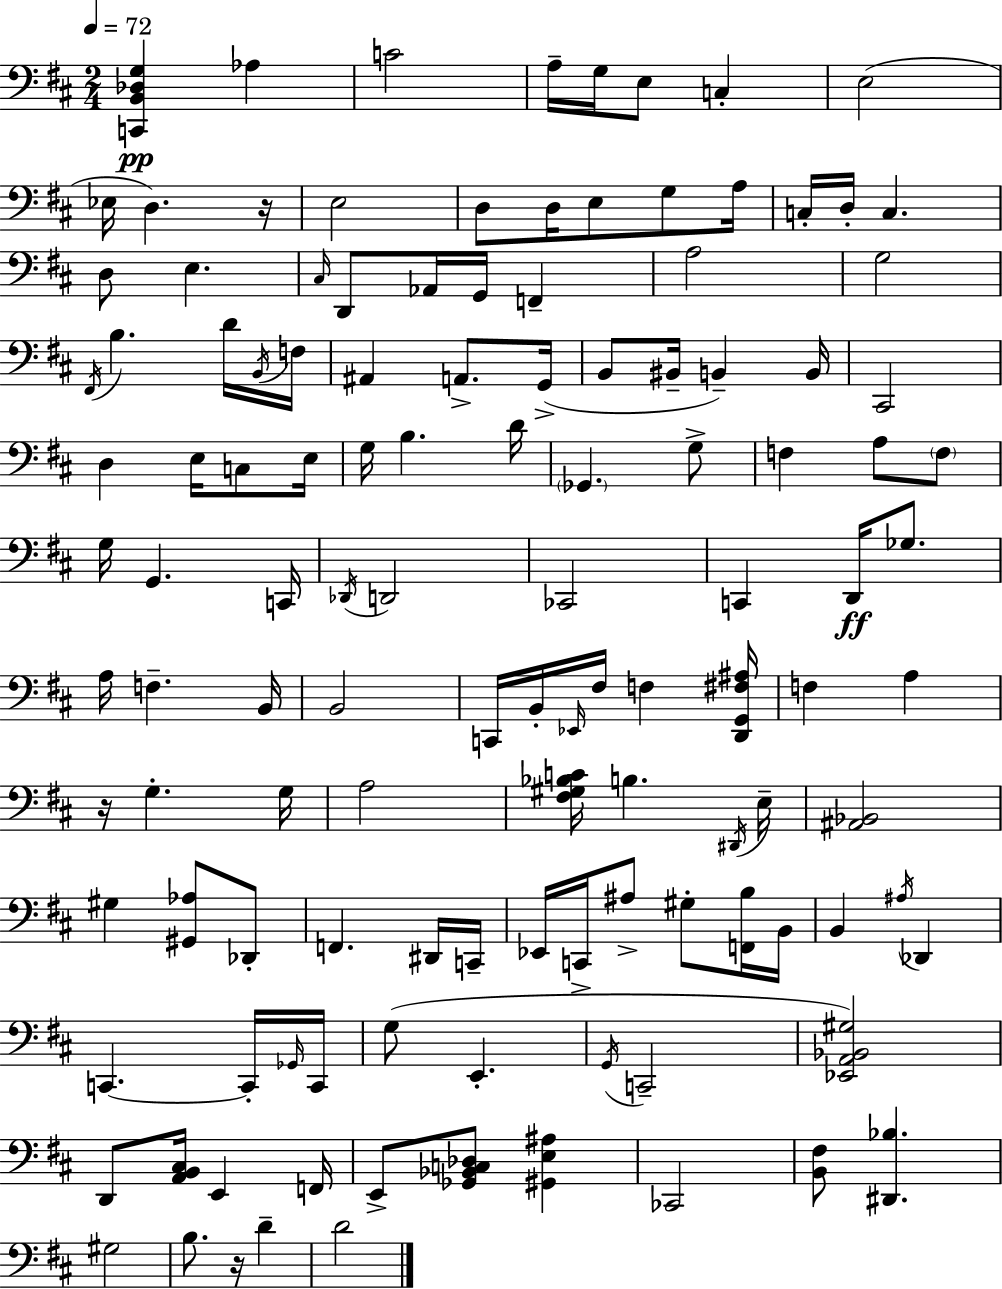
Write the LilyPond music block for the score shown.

{
  \clef bass
  \numericTimeSignature
  \time 2/4
  \key d \major
  \tempo 4 = 72
  <c, b, des g>4\pp aes4 | c'2 | a16-- g16 e8 c4-. | e2( | \break ees16 d4.) r16 | e2 | d8 d16 e8 g8 a16 | c16-. d16-. c4. | \break d8 e4. | \grace { cis16 } d,8 aes,16 g,16 f,4-- | a2 | g2 | \break \acciaccatura { fis,16 } b4. d'16 \acciaccatura { b,16 } f16 | ais,4 a,8.-> g,16->( | b,8 bis,16-- b,4--) b,16 | cis,2 | \break d4 e16 c8 e16 | g16 b4. d'16 | \parenthesize ges,4. g8-> | f4 a8 \parenthesize f8 | \break g16 g,4. c,16 | \acciaccatura { des,16 } d,2 | ces,2 | c,4 d,16\ff ges8. | \break a16 f4.-- b,16 | b,2 | c,16 b,16-. \grace { ees,16 } fis16 f4 <d, g, fis ais>16 | f4 a4 | \break r16 g4.-. g16 | a2 | <fis gis bes c'>16 b4. \acciaccatura { dis,16 } e16-- | <ais, bes,>2 | \break gis4 <gis, aes>8 des,8-. | f,4. dis,16 c,16-- | ees,16 c,16-> ais8-> gis8-. <f, b>16 b,16 | b,4 \acciaccatura { ais16 } des,4 | \break c,4.~ c,16-. \grace { ges,16 } c,16 | g8( e,4.-. | \acciaccatura { g,16 } c,2-- | <ees, a, bes, gis>2) | \break d,8 <a, b, cis>16 e,4 f,16 | e,8-> <ges, bes, c des>8 <gis, e ais>4 | ces,2 | <b, fis>8 <dis, bes>4. | \break gis2 | b8. r16 d'4-- | d'2 | \bar "|."
}